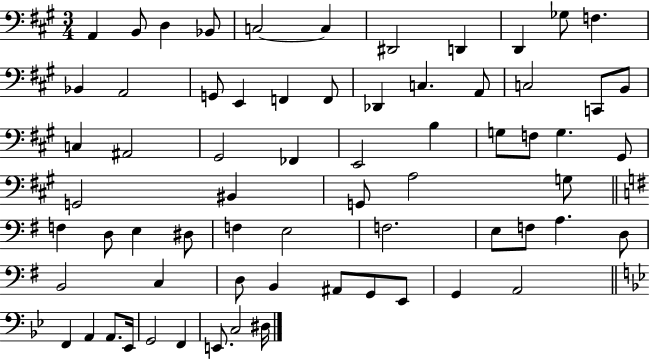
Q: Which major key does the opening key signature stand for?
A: A major